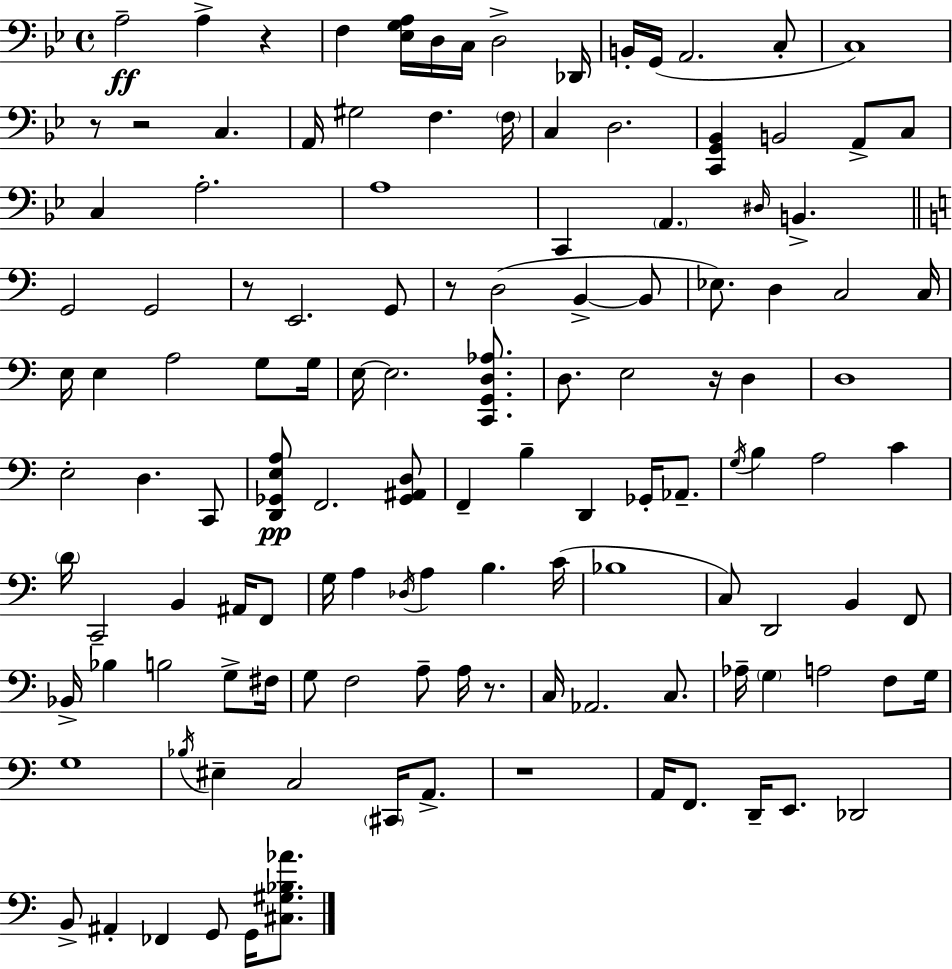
A3/h A3/q R/q F3/q [Eb3,G3,A3]/s D3/s C3/s D3/h Db2/s B2/s G2/s A2/h. C3/e C3/w R/e R/h C3/q. A2/s G#3/h F3/q. F3/s C3/q D3/h. [C2,G2,Bb2]/q B2/h A2/e C3/e C3/q A3/h. A3/w C2/q A2/q. {D#3/s} B2/q. G2/h G2/h R/e E2/h. G2/e R/e D3/h B2/q B2/e Eb3/e. D3/q C3/h C3/s E3/s E3/q A3/h G3/e G3/s E3/s E3/h. [C2,G2,D3,Ab3]/e. D3/e. E3/h R/s D3/q D3/w E3/h D3/q. C2/e [D2,Gb2,E3,A3]/e F2/h. [Gb2,A#2,D3]/e F2/q B3/q D2/q Gb2/s Ab2/e. {G3/s} B3/q A3/h C4/q D4/s C2/h B2/q A#2/s F2/e G3/s A3/q {Db3/s} A3/q B3/q. C4/s Bb3/w C3/e D2/h B2/q F2/e Bb2/s Bb3/q B3/h G3/e F#3/s G3/e F3/h A3/e A3/s R/e. C3/s Ab2/h. C3/e. Ab3/s G3/q A3/h F3/e G3/s G3/w {Bb3/s} E#3/q C3/h C#2/s A2/e. R/w A2/s F2/e. D2/s E2/e. Db2/h B2/e A#2/q Fb2/q G2/e G2/s [C#3,G#3,Bb3,Ab4]/e.